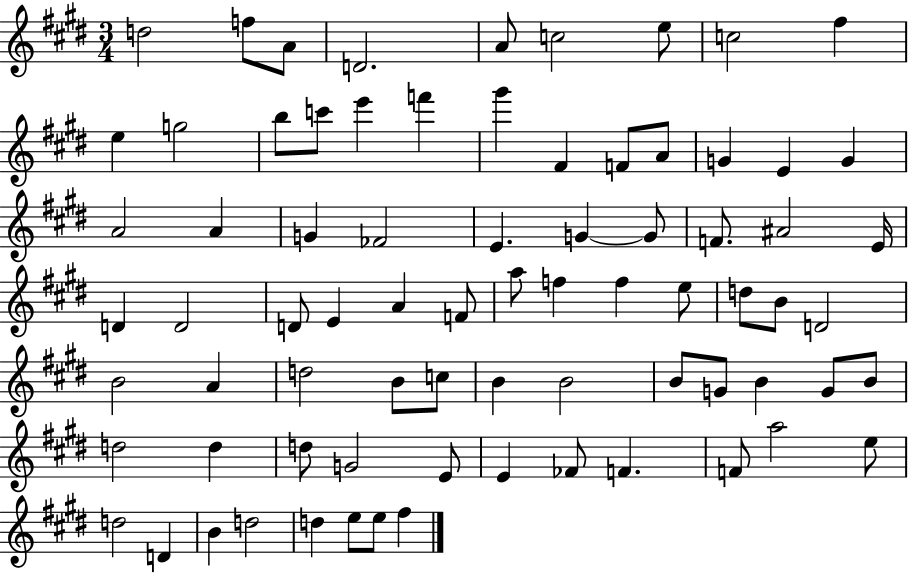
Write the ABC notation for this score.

X:1
T:
M:3/4
L:1/8
K:E
=d4 =f A | =D6 | A =c4 e | =c4 f2 |
e2 =g4 | b =c' e'2 =f'2 | g'2 F2 =F A | =G2 E2 =G2 |
A4 A2 | =G2 _F4 | E3 =G2- =G | =F3/2 ^A4 E/2 |
=D2 =D4 | =D E2 A2 =F | a =f2 =f2 e | =d B =D4 |
B4 A2 | =d4 B =c | B2 B4 | B =G B2 =G B |
=d4 =d2 | =d =G4 E | E2 _F =F3 | =F a4 e |
=d4 =D2 | B2 =d4 | =d2 e e f2 |]